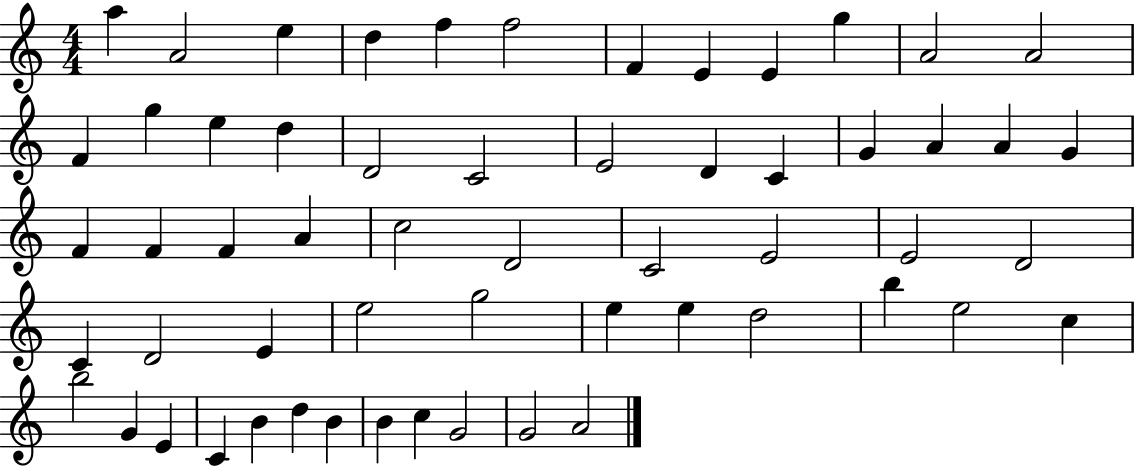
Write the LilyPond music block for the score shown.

{
  \clef treble
  \numericTimeSignature
  \time 4/4
  \key c \major
  a''4 a'2 e''4 | d''4 f''4 f''2 | f'4 e'4 e'4 g''4 | a'2 a'2 | \break f'4 g''4 e''4 d''4 | d'2 c'2 | e'2 d'4 c'4 | g'4 a'4 a'4 g'4 | \break f'4 f'4 f'4 a'4 | c''2 d'2 | c'2 e'2 | e'2 d'2 | \break c'4 d'2 e'4 | e''2 g''2 | e''4 e''4 d''2 | b''4 e''2 c''4 | \break b''2 g'4 e'4 | c'4 b'4 d''4 b'4 | b'4 c''4 g'2 | g'2 a'2 | \break \bar "|."
}